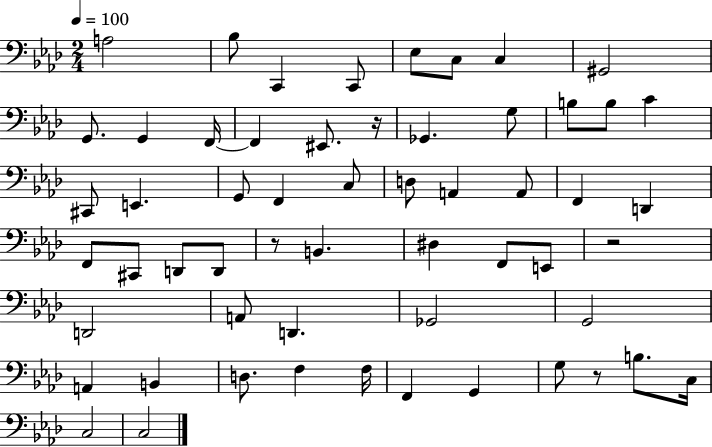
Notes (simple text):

A3/h Bb3/e C2/q C2/e Eb3/e C3/e C3/q G#2/h G2/e. G2/q F2/s F2/q E#2/e. R/s Gb2/q. G3/e B3/e B3/e C4/q C#2/e E2/q. G2/e F2/q C3/e D3/e A2/q A2/e F2/q D2/q F2/e C#2/e D2/e D2/e R/e B2/q. D#3/q F2/e E2/e R/h D2/h A2/e D2/q. Gb2/h G2/h A2/q B2/q D3/e. F3/q F3/s F2/q G2/q G3/e R/e B3/e. C3/s C3/h C3/h